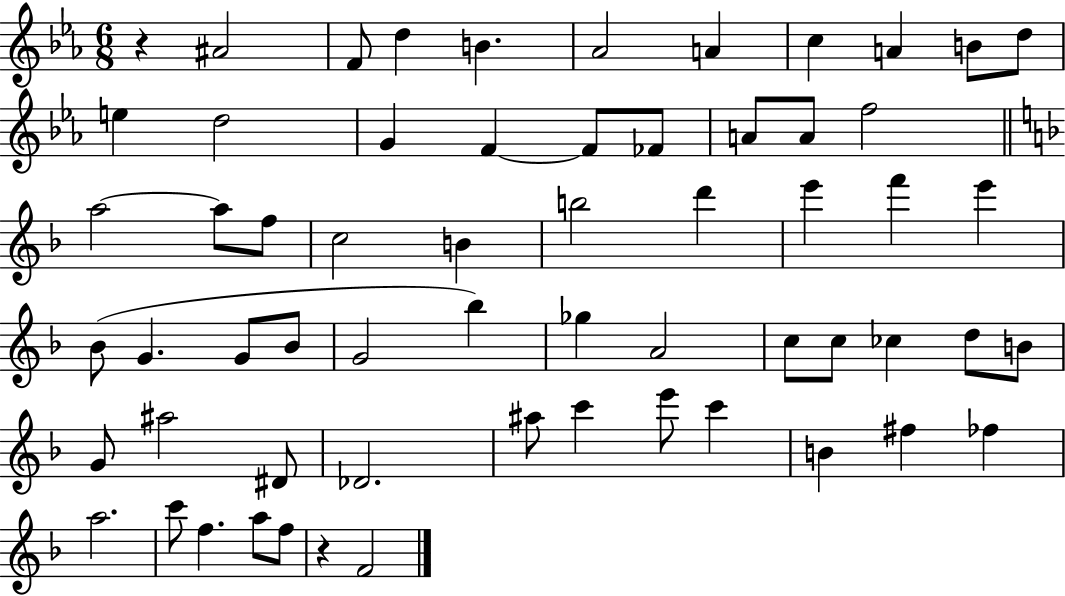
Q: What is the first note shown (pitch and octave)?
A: A#4